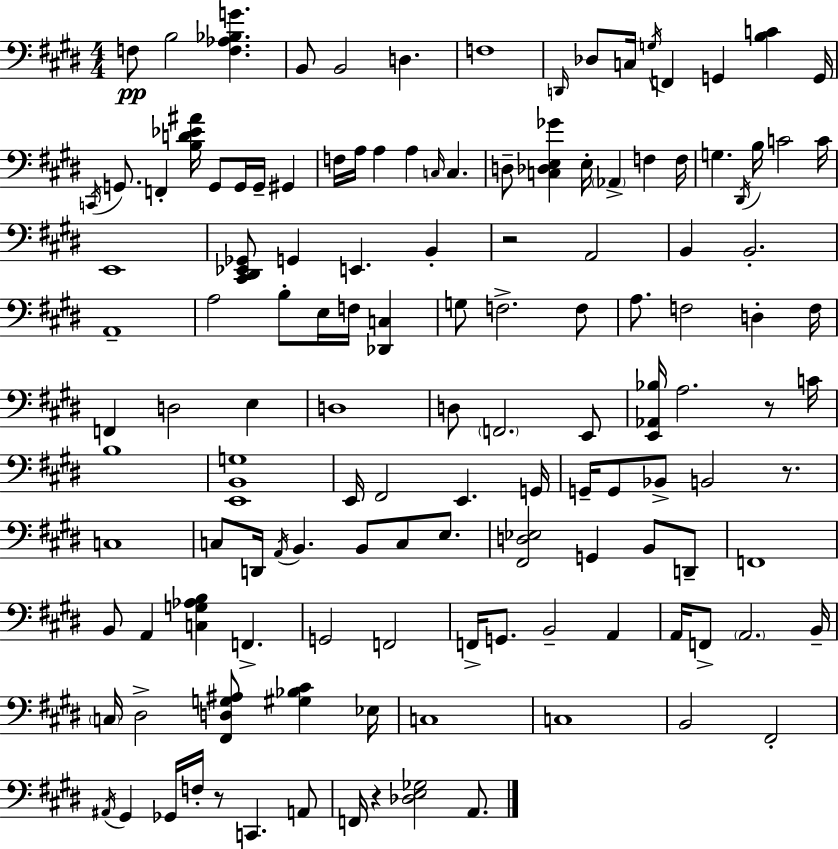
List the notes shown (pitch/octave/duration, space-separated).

F3/e B3/h [F3,Ab3,Bb3,G4]/q. B2/e B2/h D3/q. F3/w {D2/s} Db3/e C3/s {G3/s} F2/q G2/q [B3,C4]/q G2/s {C2/s} G2/e. F2/q [B3,D4,Eb4,A#4]/s G2/e G2/s G2/s G#2/q F3/s A3/s A3/q A3/q {C3/s} C3/q. D3/e [C3,Db3,E3,Gb4]/q E3/s Ab2/q F3/q F3/s G3/q. {D#2/s} B3/s C4/h C4/s E2/w [C#2,D#2,Eb2,Gb2]/e G2/q E2/q. B2/q R/h A2/h B2/q B2/h. A2/w A3/h B3/e E3/s F3/s [Db2,C3]/q G3/e F3/h. F3/e A3/e. F3/h D3/q F3/s F2/q D3/h E3/q D3/w D3/e F2/h. E2/e [E2,Ab2,Bb3]/s A3/h. R/e C4/s B3/w [E2,B2,G3]/w E2/s F#2/h E2/q. G2/s G2/s G2/e Bb2/e B2/h R/e. C3/w C3/e D2/s {A2/s} B2/q. B2/e C3/e E3/e. [F#2,D3,Eb3]/h G2/q B2/e D2/e F2/w B2/e A2/q [C3,G3,Ab3,B3]/q F2/q. G2/h F2/h F2/s G2/e. B2/h A2/q A2/s F2/e A2/h. B2/s C3/s D#3/h [F#2,D3,G3,A#3]/e [G#3,Bb3,C#4]/q Eb3/s C3/w C3/w B2/h F#2/h {A#2/s} G#2/q Gb2/s F3/s R/e C2/q. A2/e F2/s R/q [Db3,E3,Gb3]/h A2/e.